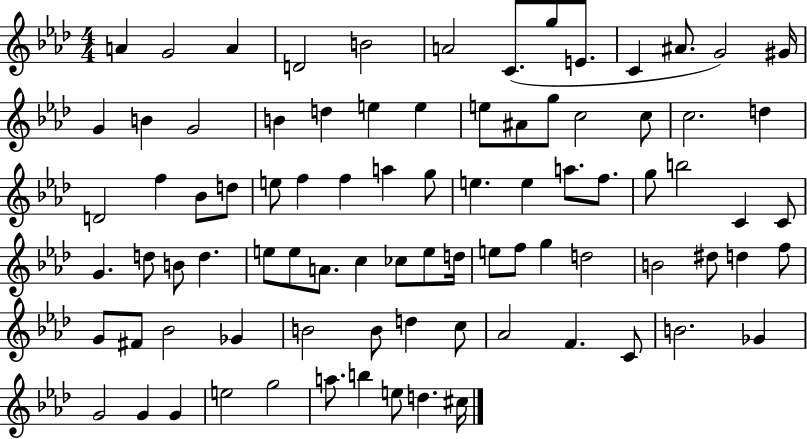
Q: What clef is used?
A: treble